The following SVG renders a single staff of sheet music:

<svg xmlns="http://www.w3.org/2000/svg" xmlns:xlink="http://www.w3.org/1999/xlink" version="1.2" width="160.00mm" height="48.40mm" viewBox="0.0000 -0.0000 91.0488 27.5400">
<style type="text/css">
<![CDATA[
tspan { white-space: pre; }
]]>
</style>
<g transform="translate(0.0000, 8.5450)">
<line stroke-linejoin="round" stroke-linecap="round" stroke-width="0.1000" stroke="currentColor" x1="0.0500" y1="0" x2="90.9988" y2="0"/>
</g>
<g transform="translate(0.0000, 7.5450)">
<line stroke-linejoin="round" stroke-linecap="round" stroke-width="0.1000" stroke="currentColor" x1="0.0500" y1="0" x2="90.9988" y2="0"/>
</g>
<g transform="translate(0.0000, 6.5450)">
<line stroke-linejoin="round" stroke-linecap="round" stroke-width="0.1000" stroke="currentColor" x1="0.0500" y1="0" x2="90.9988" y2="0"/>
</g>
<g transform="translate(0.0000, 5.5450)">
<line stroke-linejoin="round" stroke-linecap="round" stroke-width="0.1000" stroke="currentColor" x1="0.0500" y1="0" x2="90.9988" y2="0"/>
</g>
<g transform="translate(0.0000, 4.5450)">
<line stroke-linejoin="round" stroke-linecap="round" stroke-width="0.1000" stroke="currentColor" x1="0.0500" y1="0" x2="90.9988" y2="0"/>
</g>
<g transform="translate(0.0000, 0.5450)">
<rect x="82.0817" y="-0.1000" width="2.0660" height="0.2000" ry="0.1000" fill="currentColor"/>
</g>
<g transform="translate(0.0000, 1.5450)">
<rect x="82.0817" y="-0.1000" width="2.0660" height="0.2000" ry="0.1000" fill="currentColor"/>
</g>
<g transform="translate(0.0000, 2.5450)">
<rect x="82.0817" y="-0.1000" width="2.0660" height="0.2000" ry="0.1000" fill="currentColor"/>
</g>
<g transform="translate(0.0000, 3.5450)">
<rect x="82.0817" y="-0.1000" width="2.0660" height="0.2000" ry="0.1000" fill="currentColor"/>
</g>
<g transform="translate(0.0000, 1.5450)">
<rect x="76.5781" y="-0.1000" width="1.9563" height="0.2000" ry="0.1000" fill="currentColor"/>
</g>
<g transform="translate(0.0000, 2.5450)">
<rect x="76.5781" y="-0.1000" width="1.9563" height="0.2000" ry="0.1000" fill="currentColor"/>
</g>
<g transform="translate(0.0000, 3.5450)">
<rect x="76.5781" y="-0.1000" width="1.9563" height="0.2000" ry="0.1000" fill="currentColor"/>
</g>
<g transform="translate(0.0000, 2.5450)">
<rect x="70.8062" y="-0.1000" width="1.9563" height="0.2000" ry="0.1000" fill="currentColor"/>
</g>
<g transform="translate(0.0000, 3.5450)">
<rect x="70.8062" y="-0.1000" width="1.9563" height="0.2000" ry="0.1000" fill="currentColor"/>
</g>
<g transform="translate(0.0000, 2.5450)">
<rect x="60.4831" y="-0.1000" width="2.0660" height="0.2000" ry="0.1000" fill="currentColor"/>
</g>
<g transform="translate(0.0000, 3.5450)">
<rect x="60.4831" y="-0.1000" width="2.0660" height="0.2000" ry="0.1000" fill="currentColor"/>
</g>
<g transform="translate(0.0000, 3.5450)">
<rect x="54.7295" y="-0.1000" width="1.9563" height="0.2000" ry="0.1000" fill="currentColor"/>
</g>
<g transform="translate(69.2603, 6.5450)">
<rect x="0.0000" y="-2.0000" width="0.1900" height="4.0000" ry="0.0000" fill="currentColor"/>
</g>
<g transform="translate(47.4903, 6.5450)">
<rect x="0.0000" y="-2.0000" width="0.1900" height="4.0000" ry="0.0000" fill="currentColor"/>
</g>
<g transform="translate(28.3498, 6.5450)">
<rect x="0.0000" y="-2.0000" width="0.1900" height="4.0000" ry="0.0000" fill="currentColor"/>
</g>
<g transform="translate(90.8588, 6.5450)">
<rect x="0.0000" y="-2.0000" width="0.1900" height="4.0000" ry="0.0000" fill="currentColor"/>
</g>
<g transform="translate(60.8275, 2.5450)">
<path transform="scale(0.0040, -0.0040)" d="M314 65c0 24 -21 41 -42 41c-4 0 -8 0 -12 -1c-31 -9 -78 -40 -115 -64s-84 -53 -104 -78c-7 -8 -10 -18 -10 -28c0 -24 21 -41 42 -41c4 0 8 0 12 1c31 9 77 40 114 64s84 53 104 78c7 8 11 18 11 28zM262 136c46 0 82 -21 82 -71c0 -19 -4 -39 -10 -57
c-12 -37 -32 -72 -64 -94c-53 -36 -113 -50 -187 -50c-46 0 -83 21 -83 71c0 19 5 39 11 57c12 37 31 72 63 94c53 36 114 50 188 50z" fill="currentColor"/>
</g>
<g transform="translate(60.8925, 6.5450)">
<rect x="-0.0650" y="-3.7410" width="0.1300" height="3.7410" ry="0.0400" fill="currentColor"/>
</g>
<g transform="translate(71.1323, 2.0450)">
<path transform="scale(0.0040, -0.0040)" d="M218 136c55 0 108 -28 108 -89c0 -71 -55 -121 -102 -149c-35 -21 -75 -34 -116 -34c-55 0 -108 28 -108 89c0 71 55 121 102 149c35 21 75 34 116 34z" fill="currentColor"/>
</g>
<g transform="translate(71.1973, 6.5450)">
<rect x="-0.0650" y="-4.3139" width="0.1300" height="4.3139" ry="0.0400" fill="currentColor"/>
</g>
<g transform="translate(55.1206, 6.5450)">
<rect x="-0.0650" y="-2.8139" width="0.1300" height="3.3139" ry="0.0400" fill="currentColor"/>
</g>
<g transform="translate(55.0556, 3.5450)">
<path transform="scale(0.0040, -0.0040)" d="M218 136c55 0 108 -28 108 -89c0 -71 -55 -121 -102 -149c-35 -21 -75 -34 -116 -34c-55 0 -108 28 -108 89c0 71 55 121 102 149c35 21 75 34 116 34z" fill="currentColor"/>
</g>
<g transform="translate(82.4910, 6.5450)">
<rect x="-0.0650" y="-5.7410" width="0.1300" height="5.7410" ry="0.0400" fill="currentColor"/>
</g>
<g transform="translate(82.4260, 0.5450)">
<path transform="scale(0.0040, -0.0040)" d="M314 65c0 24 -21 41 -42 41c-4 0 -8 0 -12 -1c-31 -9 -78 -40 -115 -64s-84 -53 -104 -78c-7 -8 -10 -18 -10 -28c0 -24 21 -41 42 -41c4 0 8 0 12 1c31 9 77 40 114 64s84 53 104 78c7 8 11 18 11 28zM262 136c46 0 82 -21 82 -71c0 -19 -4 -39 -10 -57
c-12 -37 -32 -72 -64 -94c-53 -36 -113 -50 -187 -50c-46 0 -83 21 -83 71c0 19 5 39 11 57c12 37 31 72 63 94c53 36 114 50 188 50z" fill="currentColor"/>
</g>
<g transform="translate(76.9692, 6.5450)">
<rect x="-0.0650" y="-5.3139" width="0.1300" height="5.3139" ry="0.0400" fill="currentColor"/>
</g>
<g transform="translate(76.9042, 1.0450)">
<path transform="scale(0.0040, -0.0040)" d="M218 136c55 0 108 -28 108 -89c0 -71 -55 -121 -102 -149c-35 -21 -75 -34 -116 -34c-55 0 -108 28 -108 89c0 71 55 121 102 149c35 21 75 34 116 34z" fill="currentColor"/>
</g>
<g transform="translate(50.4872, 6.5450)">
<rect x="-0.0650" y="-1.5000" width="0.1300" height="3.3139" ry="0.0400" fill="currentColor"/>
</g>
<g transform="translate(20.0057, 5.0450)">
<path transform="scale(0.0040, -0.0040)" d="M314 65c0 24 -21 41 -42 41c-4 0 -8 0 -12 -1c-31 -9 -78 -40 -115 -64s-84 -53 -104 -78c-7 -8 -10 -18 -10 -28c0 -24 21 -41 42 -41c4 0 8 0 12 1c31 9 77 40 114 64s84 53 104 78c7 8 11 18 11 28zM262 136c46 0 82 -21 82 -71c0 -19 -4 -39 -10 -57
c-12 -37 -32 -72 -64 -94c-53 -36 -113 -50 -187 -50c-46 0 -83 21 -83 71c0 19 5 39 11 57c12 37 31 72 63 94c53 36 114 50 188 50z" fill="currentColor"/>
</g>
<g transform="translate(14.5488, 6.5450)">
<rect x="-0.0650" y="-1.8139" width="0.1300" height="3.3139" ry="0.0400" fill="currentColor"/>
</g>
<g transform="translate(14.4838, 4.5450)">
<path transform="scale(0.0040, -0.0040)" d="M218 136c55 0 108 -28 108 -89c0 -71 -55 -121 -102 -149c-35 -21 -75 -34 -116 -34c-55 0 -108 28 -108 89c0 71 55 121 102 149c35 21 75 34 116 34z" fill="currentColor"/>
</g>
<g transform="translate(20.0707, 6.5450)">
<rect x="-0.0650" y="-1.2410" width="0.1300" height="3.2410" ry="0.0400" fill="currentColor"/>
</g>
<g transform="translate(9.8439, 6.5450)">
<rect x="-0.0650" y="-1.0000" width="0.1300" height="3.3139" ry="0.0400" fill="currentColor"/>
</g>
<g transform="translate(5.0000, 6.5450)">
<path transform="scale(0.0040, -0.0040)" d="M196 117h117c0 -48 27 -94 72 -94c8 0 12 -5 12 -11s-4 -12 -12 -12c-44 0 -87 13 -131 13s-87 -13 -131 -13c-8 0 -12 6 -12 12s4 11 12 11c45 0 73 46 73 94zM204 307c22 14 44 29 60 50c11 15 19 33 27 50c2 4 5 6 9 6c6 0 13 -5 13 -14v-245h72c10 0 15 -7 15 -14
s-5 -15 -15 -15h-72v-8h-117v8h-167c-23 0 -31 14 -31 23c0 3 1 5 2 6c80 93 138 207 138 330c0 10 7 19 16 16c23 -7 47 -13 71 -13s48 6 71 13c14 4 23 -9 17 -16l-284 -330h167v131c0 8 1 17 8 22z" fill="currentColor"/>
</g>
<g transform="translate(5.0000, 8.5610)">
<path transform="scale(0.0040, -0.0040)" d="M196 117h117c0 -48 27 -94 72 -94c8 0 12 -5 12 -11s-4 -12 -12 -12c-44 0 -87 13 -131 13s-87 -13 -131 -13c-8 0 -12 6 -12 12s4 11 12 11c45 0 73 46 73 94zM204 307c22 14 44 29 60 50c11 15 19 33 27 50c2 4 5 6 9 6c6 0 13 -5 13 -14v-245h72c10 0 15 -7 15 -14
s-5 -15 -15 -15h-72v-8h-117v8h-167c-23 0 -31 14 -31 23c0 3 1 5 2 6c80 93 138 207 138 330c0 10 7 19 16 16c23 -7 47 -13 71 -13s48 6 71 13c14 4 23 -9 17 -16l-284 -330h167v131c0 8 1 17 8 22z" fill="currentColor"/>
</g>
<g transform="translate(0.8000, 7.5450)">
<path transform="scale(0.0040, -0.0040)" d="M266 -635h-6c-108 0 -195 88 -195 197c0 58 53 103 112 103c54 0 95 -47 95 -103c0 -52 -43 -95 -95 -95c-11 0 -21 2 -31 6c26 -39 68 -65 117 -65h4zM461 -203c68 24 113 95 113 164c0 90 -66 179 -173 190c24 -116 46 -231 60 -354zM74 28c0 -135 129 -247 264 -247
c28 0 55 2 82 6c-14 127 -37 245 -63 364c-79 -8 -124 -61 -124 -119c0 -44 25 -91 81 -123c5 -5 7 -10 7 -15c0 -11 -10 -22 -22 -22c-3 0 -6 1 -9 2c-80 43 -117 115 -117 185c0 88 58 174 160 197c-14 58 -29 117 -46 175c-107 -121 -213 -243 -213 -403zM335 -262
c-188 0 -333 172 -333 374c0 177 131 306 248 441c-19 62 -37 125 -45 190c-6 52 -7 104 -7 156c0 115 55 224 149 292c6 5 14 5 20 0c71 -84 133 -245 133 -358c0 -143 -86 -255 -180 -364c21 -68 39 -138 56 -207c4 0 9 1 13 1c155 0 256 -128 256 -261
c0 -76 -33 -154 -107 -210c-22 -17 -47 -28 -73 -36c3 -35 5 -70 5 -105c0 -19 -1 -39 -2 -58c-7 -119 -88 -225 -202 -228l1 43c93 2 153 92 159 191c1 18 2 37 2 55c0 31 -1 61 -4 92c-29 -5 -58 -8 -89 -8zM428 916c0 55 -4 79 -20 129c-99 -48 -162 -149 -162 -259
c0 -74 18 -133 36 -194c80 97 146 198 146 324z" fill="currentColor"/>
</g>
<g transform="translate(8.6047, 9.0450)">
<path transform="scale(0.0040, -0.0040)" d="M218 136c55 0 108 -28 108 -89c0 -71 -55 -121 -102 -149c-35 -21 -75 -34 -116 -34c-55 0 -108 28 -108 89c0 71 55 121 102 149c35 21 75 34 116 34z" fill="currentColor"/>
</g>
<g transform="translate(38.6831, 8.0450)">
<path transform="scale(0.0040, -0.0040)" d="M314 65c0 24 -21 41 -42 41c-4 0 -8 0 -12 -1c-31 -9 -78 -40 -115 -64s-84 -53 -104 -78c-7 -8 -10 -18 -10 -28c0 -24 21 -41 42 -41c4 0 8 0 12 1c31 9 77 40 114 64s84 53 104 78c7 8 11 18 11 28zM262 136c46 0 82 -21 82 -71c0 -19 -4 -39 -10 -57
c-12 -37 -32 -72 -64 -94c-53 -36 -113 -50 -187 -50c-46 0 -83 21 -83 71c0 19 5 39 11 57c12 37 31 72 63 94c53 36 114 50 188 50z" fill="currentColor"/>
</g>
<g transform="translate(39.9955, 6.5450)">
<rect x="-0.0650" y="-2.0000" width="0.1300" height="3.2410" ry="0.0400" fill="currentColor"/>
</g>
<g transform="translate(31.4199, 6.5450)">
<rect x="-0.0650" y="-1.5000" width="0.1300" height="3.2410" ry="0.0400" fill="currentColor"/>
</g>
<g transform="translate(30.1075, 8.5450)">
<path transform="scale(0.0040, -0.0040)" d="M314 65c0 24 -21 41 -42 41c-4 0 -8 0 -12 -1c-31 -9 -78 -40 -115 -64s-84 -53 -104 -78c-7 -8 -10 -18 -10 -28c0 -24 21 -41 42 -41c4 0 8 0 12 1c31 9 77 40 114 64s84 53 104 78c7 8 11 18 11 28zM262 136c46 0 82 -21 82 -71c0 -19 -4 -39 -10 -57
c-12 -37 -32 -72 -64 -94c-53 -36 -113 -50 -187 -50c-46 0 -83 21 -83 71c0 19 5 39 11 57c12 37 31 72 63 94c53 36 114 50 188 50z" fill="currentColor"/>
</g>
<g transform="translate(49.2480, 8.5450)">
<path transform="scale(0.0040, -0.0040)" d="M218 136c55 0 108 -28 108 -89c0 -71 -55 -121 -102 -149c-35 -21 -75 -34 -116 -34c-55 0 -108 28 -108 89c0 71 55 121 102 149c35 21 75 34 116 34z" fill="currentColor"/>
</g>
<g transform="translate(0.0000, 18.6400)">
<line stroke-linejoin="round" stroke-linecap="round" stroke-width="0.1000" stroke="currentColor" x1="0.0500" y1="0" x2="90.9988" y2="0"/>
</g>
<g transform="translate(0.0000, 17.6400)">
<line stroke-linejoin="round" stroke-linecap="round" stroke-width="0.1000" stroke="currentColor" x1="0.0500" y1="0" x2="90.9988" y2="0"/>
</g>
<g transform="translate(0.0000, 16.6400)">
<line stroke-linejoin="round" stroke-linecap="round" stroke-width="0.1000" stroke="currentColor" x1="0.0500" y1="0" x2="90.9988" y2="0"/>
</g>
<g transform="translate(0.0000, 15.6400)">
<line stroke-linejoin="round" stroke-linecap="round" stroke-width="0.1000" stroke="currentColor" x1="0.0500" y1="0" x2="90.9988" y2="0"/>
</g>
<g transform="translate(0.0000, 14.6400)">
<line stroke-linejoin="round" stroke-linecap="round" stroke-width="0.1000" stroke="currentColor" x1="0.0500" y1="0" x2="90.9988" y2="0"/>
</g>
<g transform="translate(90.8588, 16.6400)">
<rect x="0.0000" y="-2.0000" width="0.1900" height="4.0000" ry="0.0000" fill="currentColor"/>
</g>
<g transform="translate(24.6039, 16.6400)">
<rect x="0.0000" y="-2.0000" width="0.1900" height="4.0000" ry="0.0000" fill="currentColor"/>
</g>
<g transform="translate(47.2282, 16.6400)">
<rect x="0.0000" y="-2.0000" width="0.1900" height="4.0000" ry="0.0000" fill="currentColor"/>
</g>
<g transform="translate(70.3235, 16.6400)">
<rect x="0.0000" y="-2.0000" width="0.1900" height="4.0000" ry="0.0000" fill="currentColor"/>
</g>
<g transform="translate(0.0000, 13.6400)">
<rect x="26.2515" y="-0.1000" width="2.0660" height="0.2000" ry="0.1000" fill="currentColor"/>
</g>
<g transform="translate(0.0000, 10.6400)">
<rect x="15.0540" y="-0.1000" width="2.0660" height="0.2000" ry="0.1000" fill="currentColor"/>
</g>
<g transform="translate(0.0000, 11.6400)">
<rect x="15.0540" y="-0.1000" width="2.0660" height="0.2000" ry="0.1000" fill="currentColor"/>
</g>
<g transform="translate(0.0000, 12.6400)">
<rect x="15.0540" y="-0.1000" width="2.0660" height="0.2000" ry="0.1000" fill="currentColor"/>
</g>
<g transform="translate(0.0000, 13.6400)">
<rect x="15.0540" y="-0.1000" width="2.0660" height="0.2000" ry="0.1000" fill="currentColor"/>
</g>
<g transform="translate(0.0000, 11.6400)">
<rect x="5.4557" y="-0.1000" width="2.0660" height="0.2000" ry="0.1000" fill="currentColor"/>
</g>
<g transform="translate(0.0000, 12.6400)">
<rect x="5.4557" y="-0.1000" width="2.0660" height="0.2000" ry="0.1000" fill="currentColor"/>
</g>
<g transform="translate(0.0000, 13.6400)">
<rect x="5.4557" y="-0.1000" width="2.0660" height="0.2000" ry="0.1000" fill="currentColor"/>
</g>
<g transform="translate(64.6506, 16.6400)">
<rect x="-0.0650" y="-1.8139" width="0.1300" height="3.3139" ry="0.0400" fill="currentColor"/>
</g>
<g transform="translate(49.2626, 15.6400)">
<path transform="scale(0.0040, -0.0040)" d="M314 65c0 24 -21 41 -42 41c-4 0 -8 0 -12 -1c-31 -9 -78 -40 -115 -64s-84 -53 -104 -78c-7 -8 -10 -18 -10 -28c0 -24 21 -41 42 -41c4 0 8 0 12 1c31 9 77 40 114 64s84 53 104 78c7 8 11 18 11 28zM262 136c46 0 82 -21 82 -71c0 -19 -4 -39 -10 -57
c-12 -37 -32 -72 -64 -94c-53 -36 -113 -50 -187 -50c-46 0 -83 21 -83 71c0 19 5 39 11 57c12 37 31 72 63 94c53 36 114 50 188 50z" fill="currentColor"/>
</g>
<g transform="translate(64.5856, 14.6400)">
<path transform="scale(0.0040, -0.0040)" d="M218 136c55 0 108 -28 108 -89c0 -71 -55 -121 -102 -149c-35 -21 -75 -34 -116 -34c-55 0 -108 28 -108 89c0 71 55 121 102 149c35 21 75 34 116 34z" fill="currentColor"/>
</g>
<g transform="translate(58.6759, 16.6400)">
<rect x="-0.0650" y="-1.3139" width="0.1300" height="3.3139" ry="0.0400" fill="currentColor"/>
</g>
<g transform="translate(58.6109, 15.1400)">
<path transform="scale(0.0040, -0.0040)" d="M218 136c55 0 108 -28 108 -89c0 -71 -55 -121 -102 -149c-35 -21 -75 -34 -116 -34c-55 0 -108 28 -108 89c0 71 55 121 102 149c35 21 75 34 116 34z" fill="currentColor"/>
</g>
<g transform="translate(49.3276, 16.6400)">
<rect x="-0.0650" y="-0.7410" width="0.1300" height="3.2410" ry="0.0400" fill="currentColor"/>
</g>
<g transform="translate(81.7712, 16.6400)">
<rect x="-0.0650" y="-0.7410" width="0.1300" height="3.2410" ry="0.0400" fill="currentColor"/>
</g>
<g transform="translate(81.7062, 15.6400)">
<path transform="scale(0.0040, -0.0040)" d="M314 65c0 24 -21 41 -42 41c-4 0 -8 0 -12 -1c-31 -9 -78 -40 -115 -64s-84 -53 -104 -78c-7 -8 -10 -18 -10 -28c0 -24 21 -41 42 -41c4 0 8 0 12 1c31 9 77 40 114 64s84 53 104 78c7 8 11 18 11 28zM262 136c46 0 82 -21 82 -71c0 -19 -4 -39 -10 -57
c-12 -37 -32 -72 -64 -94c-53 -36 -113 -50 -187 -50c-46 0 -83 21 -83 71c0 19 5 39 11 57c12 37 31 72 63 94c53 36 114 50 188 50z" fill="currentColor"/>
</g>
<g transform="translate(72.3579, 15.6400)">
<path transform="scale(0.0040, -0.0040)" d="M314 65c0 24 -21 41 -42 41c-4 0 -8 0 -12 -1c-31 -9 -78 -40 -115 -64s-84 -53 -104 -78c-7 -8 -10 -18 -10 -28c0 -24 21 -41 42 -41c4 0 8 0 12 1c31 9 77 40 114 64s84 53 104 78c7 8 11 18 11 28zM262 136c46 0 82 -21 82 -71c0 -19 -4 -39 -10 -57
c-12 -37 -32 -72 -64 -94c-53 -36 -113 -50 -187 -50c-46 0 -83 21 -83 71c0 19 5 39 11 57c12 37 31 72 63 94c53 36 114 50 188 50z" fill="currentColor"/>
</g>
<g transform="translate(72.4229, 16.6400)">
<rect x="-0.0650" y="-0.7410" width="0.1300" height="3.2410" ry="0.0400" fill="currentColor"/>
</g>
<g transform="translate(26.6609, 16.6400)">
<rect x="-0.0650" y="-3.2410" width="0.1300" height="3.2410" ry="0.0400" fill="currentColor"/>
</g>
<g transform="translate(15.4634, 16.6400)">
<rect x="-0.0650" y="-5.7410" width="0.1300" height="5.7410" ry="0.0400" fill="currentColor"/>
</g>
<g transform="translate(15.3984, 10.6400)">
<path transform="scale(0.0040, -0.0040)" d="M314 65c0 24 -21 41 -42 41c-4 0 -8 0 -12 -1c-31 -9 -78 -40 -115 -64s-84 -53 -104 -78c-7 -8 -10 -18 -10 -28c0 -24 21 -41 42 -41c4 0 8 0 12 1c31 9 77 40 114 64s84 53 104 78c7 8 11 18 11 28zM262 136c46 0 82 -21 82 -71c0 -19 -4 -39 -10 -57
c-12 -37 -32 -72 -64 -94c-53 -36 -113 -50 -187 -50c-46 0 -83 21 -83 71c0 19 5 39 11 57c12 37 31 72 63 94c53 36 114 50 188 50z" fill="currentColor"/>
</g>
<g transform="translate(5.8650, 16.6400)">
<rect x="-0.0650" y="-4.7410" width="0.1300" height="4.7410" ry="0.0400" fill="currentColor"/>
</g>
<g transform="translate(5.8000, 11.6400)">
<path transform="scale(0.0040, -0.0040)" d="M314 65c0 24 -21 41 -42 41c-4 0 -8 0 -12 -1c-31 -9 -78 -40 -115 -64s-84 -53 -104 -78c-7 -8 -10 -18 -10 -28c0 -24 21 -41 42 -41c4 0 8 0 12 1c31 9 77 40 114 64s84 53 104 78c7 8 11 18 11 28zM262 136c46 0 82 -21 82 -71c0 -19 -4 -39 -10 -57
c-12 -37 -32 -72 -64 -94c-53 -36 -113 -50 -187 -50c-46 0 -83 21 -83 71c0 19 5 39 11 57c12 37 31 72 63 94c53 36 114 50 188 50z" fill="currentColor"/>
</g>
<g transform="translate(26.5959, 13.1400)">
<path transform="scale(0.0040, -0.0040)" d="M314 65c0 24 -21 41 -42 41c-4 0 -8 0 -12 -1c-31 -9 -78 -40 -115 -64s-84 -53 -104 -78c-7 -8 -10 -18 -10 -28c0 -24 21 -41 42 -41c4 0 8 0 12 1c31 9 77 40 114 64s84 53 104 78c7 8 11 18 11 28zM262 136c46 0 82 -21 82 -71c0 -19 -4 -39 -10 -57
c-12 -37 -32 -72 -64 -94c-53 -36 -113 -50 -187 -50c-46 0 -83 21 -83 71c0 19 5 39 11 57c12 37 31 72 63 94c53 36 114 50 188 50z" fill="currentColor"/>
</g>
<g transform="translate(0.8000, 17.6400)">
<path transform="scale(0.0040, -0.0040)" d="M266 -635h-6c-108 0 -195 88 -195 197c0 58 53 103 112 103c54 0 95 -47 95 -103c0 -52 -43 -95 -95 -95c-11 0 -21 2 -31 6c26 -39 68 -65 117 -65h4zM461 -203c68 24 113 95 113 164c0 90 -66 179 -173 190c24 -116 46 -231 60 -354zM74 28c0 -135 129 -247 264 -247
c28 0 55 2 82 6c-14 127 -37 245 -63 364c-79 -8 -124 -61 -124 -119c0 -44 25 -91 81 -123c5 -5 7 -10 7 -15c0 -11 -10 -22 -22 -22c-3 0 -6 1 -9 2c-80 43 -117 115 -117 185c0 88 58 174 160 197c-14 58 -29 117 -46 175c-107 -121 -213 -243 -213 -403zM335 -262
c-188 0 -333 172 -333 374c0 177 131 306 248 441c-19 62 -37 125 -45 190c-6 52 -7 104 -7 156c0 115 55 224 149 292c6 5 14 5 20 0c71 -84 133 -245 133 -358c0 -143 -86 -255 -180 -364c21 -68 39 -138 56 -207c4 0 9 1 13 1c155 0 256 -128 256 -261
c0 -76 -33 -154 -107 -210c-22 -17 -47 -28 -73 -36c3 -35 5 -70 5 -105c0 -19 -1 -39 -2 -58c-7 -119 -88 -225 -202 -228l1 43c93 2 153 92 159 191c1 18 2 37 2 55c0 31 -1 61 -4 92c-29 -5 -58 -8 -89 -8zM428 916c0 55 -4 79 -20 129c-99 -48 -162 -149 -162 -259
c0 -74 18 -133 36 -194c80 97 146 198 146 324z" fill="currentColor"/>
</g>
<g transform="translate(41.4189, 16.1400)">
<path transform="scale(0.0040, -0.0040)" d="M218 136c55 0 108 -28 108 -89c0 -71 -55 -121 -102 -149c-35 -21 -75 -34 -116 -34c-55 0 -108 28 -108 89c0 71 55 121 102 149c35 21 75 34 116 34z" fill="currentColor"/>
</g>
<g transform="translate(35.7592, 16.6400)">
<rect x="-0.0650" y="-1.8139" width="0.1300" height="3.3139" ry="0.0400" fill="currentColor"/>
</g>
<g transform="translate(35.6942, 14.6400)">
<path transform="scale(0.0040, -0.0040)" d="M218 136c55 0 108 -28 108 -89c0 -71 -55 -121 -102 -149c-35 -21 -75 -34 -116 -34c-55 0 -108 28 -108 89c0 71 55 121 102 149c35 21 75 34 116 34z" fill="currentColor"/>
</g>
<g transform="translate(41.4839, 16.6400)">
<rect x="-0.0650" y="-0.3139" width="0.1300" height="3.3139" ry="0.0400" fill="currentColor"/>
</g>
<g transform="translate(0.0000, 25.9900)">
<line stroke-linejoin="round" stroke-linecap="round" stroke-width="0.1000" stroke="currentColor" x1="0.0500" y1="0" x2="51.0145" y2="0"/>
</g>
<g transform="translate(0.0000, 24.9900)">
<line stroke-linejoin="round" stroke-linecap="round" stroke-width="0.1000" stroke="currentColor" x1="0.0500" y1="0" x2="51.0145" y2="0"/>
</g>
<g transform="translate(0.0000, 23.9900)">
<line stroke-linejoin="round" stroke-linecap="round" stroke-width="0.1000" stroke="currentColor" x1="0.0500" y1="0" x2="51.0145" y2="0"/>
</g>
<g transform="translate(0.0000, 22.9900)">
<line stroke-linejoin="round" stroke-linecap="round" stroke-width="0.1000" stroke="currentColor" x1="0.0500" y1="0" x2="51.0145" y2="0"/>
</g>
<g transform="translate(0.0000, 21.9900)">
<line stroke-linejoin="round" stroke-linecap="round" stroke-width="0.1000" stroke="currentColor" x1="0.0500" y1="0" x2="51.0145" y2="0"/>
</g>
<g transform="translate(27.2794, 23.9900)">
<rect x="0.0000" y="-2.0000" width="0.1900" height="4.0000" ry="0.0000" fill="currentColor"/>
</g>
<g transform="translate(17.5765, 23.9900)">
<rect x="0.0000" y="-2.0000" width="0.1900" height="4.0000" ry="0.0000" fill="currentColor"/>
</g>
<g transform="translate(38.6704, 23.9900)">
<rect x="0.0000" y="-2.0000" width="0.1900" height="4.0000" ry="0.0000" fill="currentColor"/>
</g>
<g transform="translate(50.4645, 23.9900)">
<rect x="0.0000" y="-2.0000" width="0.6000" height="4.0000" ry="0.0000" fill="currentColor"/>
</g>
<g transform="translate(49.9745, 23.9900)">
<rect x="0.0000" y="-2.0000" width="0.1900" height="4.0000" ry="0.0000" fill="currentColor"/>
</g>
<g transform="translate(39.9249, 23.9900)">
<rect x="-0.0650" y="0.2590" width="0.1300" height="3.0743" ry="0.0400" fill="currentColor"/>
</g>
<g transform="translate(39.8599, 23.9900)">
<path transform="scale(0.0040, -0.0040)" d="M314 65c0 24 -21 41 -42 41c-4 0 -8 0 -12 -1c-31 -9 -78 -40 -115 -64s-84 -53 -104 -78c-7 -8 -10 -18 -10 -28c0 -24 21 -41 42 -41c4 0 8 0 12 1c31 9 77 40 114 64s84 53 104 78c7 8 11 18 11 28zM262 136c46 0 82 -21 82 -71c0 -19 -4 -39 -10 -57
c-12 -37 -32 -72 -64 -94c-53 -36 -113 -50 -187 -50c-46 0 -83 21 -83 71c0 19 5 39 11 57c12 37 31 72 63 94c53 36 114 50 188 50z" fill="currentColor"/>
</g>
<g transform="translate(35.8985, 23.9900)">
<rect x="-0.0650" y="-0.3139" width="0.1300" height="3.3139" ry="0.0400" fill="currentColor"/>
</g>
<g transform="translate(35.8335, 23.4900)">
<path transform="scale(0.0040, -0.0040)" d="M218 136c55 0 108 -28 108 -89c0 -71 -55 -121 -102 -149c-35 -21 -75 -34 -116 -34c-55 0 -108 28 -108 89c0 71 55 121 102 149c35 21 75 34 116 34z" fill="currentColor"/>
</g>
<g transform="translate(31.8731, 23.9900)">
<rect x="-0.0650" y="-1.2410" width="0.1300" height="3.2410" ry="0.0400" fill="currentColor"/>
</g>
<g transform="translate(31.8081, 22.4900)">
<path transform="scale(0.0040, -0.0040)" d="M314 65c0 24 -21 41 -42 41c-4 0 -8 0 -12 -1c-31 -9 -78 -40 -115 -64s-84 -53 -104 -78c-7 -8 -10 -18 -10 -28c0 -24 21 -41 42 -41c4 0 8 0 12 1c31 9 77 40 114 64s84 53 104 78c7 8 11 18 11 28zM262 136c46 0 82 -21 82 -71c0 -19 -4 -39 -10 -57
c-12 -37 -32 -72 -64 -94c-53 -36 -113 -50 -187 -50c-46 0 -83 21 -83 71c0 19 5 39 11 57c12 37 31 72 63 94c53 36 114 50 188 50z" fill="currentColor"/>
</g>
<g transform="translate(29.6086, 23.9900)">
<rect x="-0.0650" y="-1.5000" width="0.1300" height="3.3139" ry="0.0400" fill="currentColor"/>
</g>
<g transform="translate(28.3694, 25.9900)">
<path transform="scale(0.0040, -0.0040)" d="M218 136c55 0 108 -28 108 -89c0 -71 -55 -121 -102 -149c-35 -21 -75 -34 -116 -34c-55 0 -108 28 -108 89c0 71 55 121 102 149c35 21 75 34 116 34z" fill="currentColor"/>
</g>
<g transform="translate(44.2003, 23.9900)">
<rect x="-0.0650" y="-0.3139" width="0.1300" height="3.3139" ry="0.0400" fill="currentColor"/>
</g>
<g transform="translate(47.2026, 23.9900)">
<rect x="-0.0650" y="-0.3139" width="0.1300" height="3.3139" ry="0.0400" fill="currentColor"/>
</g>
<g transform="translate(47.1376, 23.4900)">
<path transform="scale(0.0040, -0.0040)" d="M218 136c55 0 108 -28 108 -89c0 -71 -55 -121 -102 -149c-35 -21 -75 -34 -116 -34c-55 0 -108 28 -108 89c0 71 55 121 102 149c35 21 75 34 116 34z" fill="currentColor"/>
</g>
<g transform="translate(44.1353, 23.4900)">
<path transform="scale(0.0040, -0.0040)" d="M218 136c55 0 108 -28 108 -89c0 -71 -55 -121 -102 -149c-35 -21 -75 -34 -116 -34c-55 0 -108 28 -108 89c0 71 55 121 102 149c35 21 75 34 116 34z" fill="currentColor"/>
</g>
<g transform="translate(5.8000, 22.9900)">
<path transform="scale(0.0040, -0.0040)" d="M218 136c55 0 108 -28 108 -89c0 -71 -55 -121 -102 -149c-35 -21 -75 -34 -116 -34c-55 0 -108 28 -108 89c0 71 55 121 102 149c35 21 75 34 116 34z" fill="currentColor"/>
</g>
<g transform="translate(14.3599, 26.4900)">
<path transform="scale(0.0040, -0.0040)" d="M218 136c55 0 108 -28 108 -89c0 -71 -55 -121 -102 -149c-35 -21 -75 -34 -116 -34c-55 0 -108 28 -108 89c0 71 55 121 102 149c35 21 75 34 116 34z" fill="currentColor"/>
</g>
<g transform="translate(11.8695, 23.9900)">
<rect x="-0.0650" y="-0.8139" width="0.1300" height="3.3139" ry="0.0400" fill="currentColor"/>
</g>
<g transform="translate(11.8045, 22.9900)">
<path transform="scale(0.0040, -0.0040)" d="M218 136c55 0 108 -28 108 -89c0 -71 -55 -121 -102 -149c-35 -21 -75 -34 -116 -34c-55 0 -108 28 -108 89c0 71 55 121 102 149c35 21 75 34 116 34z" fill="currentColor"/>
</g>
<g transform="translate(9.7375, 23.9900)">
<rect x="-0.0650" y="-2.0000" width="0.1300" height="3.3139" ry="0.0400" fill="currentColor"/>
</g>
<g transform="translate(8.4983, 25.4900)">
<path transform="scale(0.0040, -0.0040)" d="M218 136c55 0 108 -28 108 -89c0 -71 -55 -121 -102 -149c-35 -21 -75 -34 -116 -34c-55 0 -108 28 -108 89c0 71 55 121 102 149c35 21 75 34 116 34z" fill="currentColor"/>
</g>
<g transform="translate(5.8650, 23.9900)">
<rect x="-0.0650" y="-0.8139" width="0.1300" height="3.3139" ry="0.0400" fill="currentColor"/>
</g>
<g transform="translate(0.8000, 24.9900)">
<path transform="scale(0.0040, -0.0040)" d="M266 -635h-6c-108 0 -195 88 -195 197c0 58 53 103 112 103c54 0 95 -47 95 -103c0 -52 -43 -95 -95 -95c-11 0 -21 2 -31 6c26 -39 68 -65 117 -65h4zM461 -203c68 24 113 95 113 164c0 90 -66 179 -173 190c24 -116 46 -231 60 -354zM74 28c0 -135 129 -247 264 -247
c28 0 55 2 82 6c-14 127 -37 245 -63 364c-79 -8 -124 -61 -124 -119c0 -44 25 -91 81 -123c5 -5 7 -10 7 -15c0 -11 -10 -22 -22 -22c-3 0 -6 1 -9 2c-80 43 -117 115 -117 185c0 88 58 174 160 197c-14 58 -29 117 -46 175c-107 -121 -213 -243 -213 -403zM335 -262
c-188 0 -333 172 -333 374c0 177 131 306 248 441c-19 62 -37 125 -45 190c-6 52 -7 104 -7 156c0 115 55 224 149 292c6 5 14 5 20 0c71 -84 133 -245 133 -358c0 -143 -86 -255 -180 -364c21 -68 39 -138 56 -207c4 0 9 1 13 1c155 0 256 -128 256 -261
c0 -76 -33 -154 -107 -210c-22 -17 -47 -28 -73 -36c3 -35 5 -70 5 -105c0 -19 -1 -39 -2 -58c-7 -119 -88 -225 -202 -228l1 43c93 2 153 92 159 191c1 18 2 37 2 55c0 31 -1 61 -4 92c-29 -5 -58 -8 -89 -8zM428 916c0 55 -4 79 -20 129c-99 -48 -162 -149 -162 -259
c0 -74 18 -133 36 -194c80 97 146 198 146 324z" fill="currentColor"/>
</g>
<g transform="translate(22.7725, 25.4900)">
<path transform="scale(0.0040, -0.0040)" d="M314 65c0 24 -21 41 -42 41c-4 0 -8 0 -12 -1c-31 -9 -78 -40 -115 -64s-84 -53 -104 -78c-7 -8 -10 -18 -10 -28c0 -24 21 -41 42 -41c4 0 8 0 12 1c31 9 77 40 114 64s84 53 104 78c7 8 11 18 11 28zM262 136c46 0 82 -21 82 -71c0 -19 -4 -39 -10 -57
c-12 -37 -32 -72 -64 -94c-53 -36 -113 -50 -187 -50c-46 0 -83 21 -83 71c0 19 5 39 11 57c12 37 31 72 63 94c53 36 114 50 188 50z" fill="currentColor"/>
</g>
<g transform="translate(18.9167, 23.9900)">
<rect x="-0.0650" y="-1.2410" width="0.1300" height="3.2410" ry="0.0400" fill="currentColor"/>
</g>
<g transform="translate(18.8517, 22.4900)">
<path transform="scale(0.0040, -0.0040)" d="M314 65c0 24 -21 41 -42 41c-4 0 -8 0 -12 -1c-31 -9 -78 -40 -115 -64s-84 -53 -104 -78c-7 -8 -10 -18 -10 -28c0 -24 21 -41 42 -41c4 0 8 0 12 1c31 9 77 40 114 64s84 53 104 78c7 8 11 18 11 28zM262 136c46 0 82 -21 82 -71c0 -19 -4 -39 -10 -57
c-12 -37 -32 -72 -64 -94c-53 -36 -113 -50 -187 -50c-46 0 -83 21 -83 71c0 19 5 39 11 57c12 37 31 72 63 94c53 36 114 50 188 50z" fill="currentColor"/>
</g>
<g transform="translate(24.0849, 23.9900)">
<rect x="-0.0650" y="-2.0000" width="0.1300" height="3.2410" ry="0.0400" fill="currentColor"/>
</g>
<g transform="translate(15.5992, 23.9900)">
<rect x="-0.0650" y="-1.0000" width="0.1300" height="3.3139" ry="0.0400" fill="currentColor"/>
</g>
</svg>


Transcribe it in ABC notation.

X:1
T:
M:4/4
L:1/8
K:C
D2 f2 e4 | E4 F4 | E2 a2 c'4 | d'2 f'2 g'4 |
e'4 g'4 | b4 f2 c2 | d4 e2 f2 | d4 d4 |
d2 F2 d2 D2 | e4 F4 | E2 e4 c2 | B4 c2 c2 |]